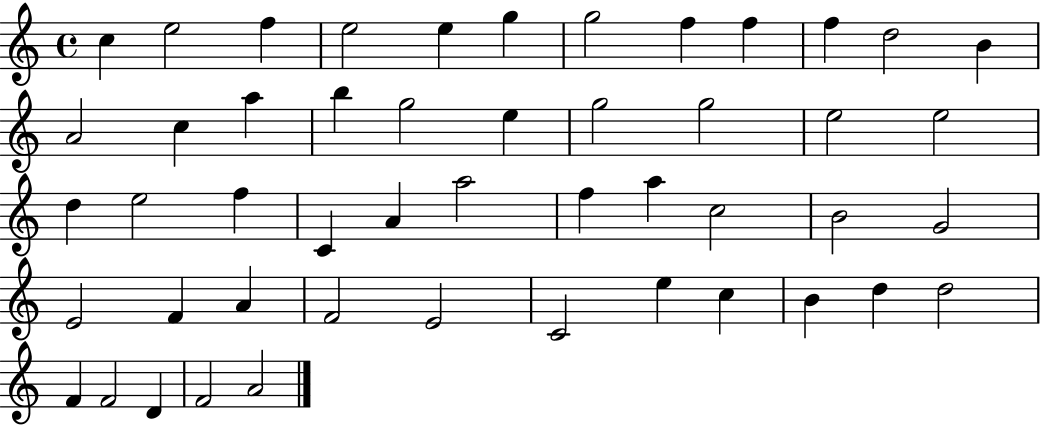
C5/q E5/h F5/q E5/h E5/q G5/q G5/h F5/q F5/q F5/q D5/h B4/q A4/h C5/q A5/q B5/q G5/h E5/q G5/h G5/h E5/h E5/h D5/q E5/h F5/q C4/q A4/q A5/h F5/q A5/q C5/h B4/h G4/h E4/h F4/q A4/q F4/h E4/h C4/h E5/q C5/q B4/q D5/q D5/h F4/q F4/h D4/q F4/h A4/h